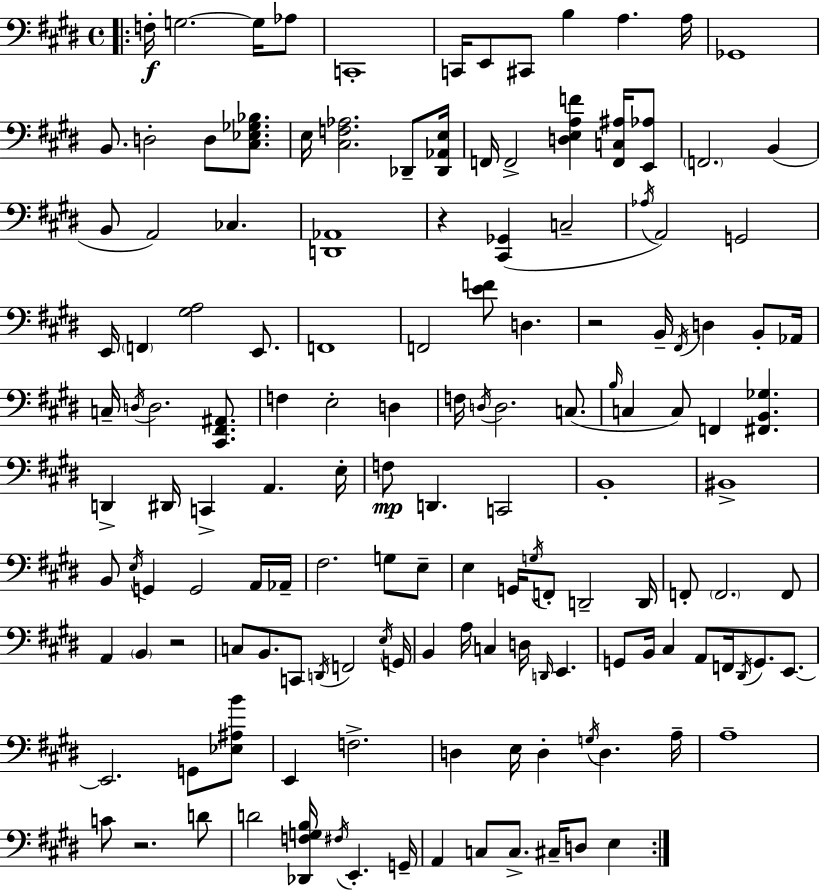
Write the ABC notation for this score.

X:1
T:
M:C
L:1/8
K:E clef=bass
|: !f!.=F,/2 =G,6- =G,/2 _A, | .=C,,8 | =C,,/2 E,, ^C,, B,2 A,3 A,/2 | _G,,8 |
B,,3/2 .=D,4 =D, [C,_E,_G,_B,]3/2 | E,/2 [C,=F,_A,]6 !tenuto!_D,, [_D,,_A,,E,]/2 | =F,,/2 !accent!=F,,4 [=D,E,A,=F]2 [=F,,=C,^A,]/2 [E,,_A,] | =F,,6 (B,,2 |
B,, A,,4) _C,3 | [=D,,_A,,]8 | z2 ([C,,_G,,]2 !tenuto!=C,4 | {/_A,/2} =A,,4) =G,,4 |
E,,/2 =F,,2 [G,A,]4 E,,3/2 | =F,,8 | =F,,4 [E=F] =D,3 | z4 !tenuto!B,,/2 {/F,,/2} =D,2 .B,, _A,,/2 |
!tenuto!=C,/2 {/=D,/2} =D,6 [^C,,F,,^A,,]3/2 | =F,2 .E,4 =D,2 | =F,/2 {/=D,/2} =D,6 (=C,3/2 | {B,/2} =C,2 =C,) =F,,2 [^F,,B,,_G,]3 |
!accent!=D,,2 ^D,,/2 !accent!=C,,2 A,,3 .E,/2 | !mp!=F, =D,,3 =C,,4 | .B,,8 | !accent!^B,,8 |
B,, {/E,/2} =G,,2 =G,,4 A,,/2 !tenuto!_A,,/2 | F,6 =G, !tenuto!E, | E,2 =G,,/2 {/=G,/2} .=F,, !tenuto!=D,,4 =D,,/2 | .=F,, =F,,6 =F,, |
A,,2 B,,2 z4 | =C, B,,3/2 =C,, {/=D,,/2} =F,,4 {/E,/2} =G,,/2 | B,,2 A,/2 =C,2 =D,/2 {=D,,/2} E,,3 | =G,, B,,/2 C,2 A,, =F,,/2 {/D,,/2} =G,,3/2 E,,3/2- |
E,,6 =G,, [_E,^A,B] | E,,2 !accent!=F,6 | =D,2 E,/2 .=D,2 {/=G,/2} =D,3 !tenuto!A,/2 | !tenuto!A,8 |
=C z6 =D | =D4 [_D,,=F,=G,B,]/2 {/^F,/2} .E,,3 !tenuto!=G,,/2 | A,,2 =C, !accent!=C,3/2 !tenuto!^C,/2 =D, E,2 :|